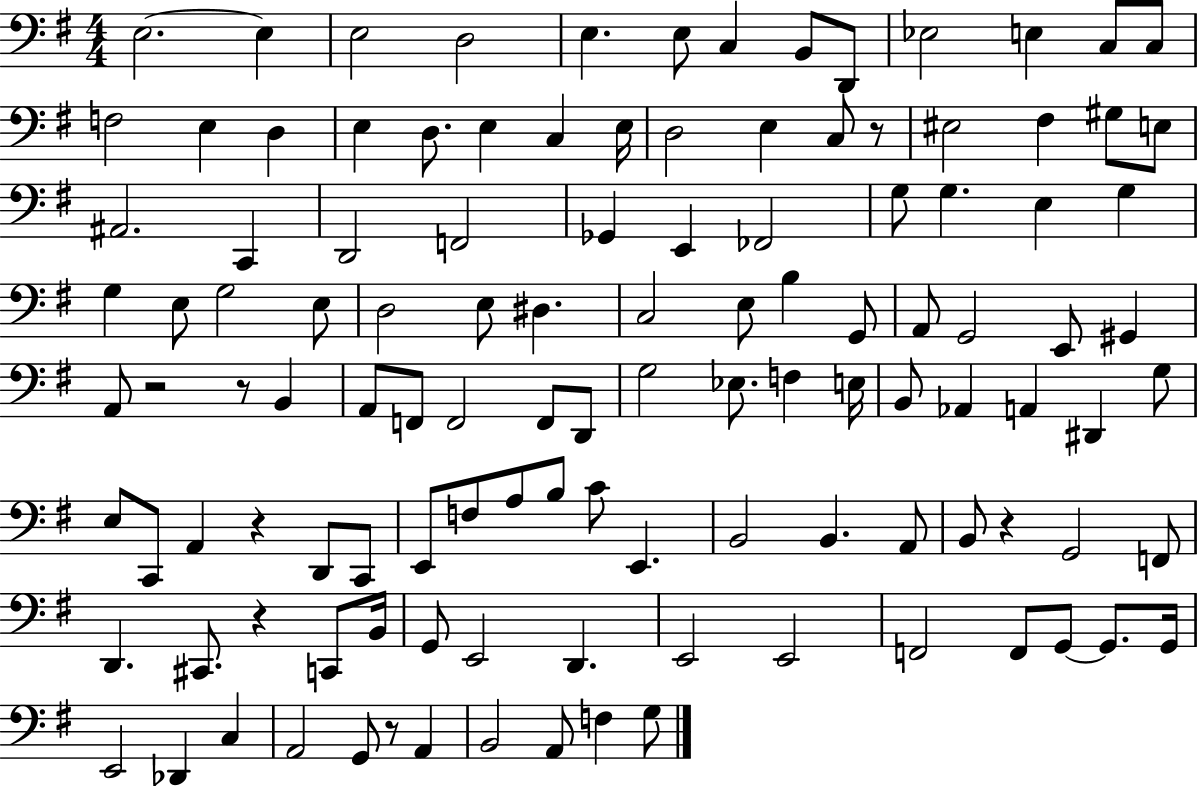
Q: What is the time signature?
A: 4/4